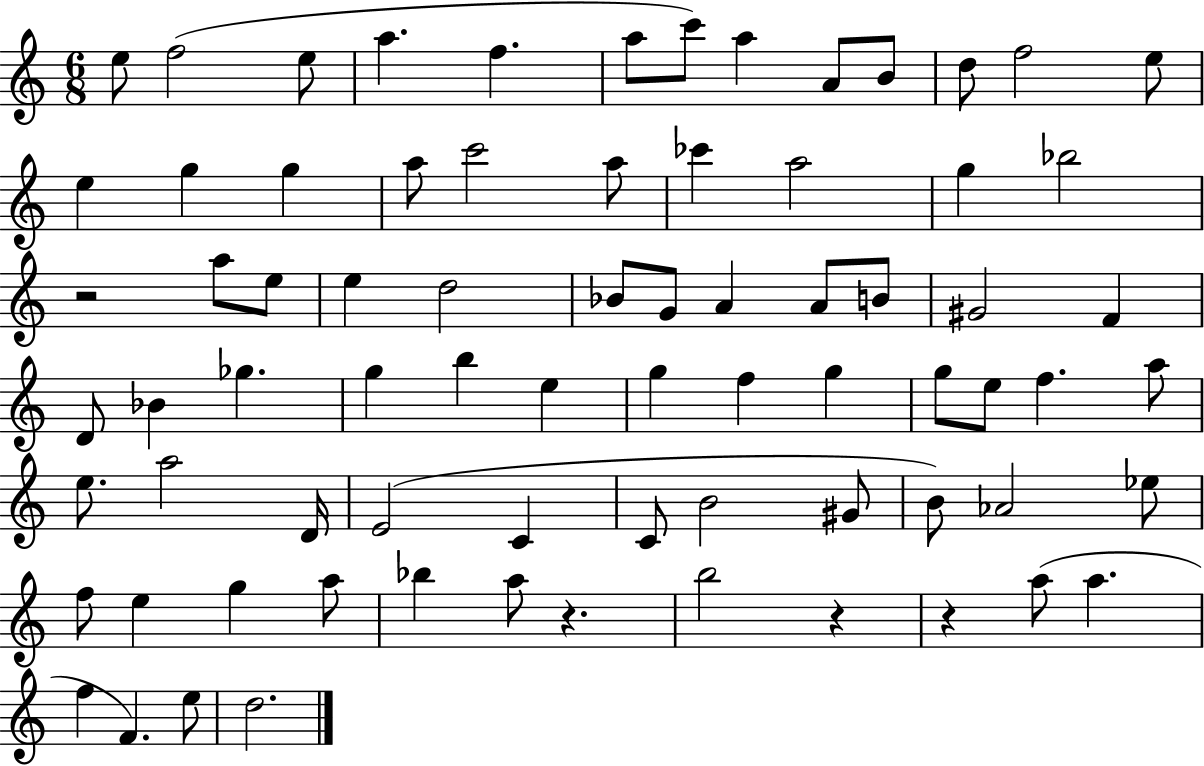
{
  \clef treble
  \numericTimeSignature
  \time 6/8
  \key c \major
  e''8 f''2( e''8 | a''4. f''4. | a''8 c'''8) a''4 a'8 b'8 | d''8 f''2 e''8 | \break e''4 g''4 g''4 | a''8 c'''2 a''8 | ces'''4 a''2 | g''4 bes''2 | \break r2 a''8 e''8 | e''4 d''2 | bes'8 g'8 a'4 a'8 b'8 | gis'2 f'4 | \break d'8 bes'4 ges''4. | g''4 b''4 e''4 | g''4 f''4 g''4 | g''8 e''8 f''4. a''8 | \break e''8. a''2 d'16 | e'2( c'4 | c'8 b'2 gis'8 | b'8) aes'2 ees''8 | \break f''8 e''4 g''4 a''8 | bes''4 a''8 r4. | b''2 r4 | r4 a''8( a''4. | \break f''4 f'4.) e''8 | d''2. | \bar "|."
}